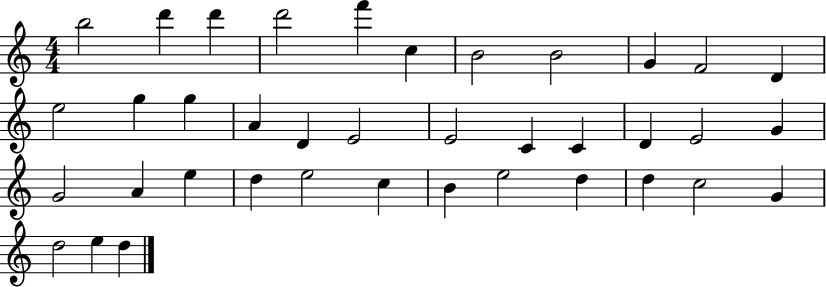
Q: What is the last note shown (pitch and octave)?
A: D5